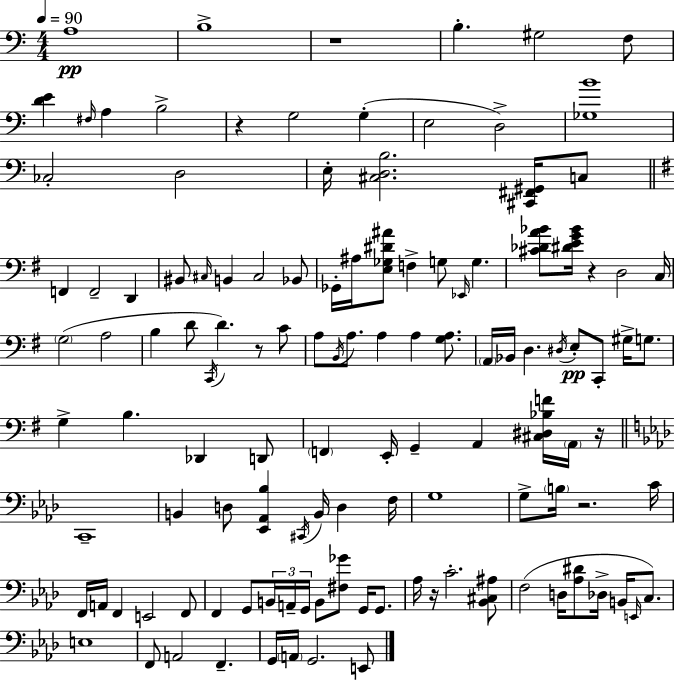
{
  \clef bass
  \numericTimeSignature
  \time 4/4
  \key a \minor
  \tempo 4 = 90
  a1\pp | b1-> | r1 | b4.-. gis2 f8 | \break <d' e'>4 \grace { fis16 } a4 b2-> | r4 g2 g4-.( | e2 d2->) | <ges b'>1 | \break ces2-. d2 | e16-. <cis d b>2. <cis, fis, gis,>16 c8 | \bar "||" \break \key g \major f,4 f,2-- d,4 | bis,8 \grace { cis16 } b,4 cis2 bes,8 | ges,16-. ais16 <e ges dis' ais'>8 f4-> g8 \grace { ees,16 } g4. | <cis' des' a' bes'>8 <dis' e' g' bes'>16 r4 d2 c16 | \break \parenthesize g2( a2 | b4 d'8 \acciaccatura { c,16 } d'4.) r8 c'8 | a8 \acciaccatura { b,16 } a8. a4 a4 <g a>8. | \parenthesize a,16 bes,16 d4. \acciaccatura { dis16 } e8-.\pp c,8-. gis16-> g8. | \break g4-> b4. des,4 d,8 | \parenthesize f,4 e,16-. g,4-- a,4 <cis dis bes f'>16 \parenthesize a,16 r16 | \bar "||" \break \key f \minor c,1-- | b,4 d8 <ees, aes, bes>4 \acciaccatura { cis,16 } b,16 d4 f16 | g1 | g8-> \parenthesize b16 r2. c'16 | \break f,16 a,16 f,4 e,2 f,8 | f,4 g,8 \tuplet 3/2 { b,16 a,16-- g,16 } b,8 <fis ges'>8 g,16 g,8. | aes16 r16 c'2.-. <bes, cis ais>8 | f2( d16 <aes dis'>8 des16-> b,16 \grace { e,16 }) c8. | \break e1 | f,8 a,2 f,4.-- | g,16 \parenthesize a,16 g,2. e,8 | \bar "|."
}